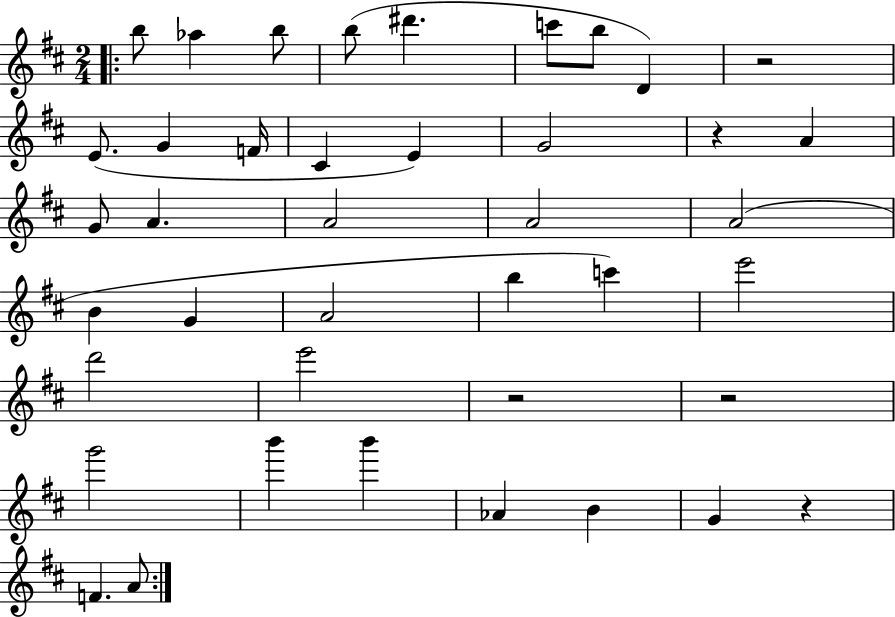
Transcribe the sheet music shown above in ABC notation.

X:1
T:
M:2/4
L:1/8
K:D
|: b _a2 b | (b ^d'3 | =c' b D2) | z4 |
(E3/2 G2 =F/2 | C2 E2) | G4 | z2 A2 |
G A3 | A4 | A4 | (A4 |
B2 G2 | A4 | b2 =c'2) | e'4 |
d'4 | e'4 | z4 | z4 |
g'4 | b'2 b'2 | _A2 B2 | G2 z2 |
=F3 A :|